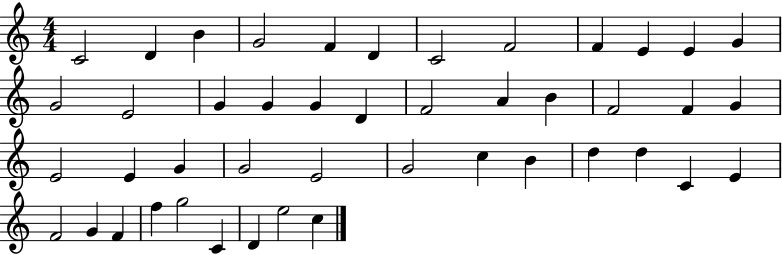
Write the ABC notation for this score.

X:1
T:
M:4/4
L:1/8
K:C
C4 D2 B2 | G4 F2 D2 | C4 F4 | F2 E2 E2 G2 |
G4 E4 | G2 G2 G2 D2 | F4 A2 B2 | F4 F2 G2 |
E4 E2 G2 | G4 E4 | G4 c2 B2 | d2 d2 C2 E2 |
F4 G2 F2 | f2 g4 C2 | D2 e4 c2 |]